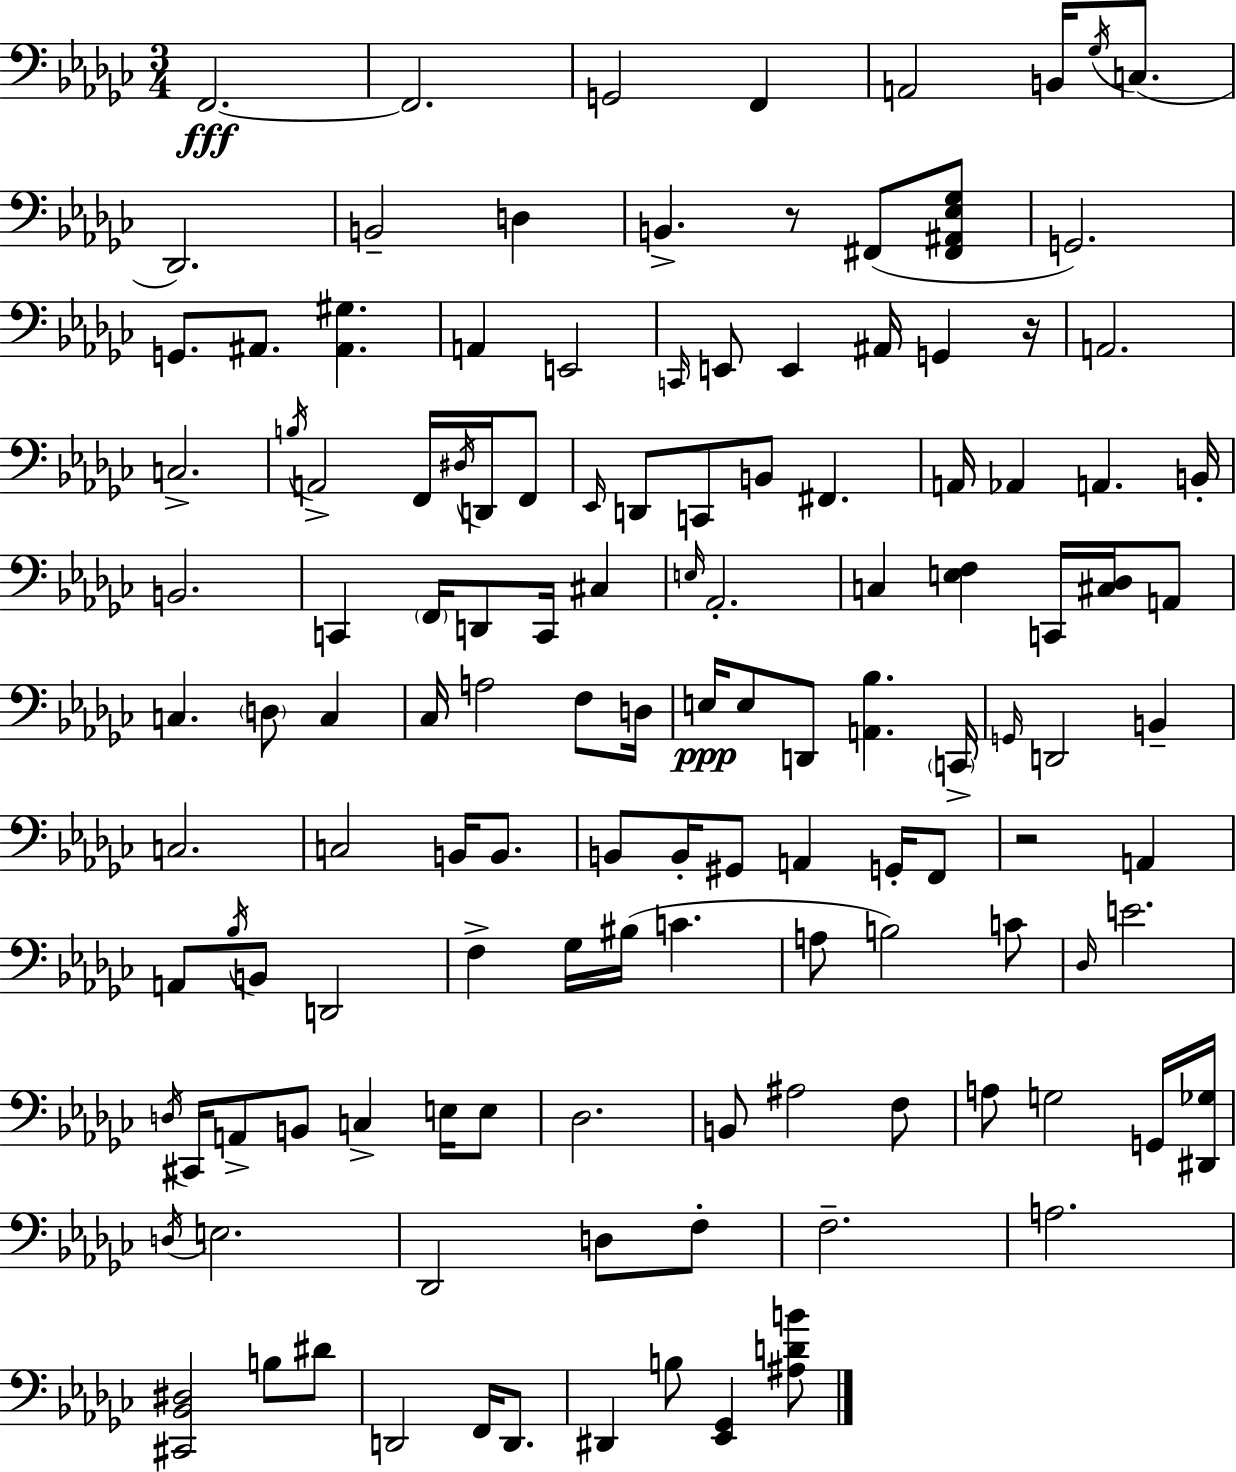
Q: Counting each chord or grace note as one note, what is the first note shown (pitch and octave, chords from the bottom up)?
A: F2